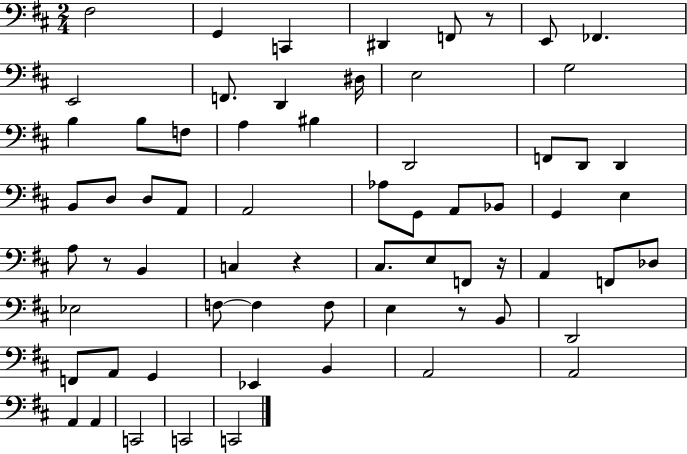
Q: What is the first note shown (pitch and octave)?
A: F#3